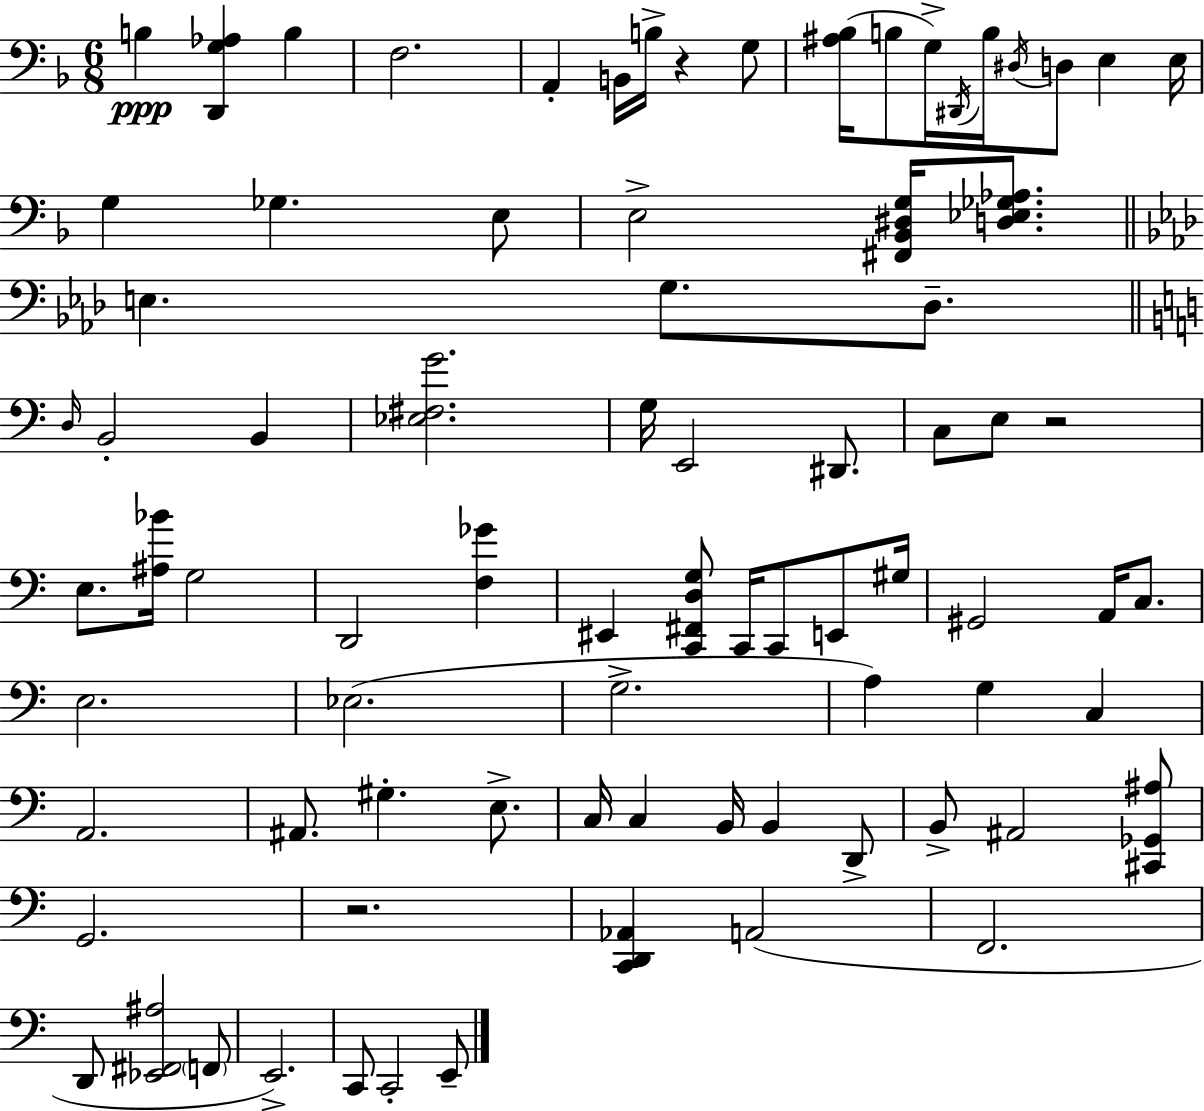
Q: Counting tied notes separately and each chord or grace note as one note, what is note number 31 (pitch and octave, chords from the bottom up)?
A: G3